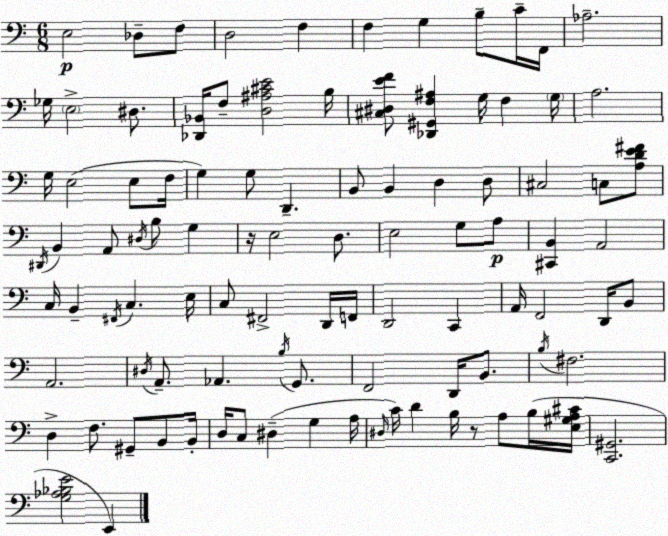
X:1
T:
M:6/8
L:1/8
K:C clef=bass
!p!E,4 !tenuto!_D, F, | D,4 F,2 | F,2 G,2 !tenuto!B, !tenuto!C/2 F,,/2 | !tenuto!_A,6 |
_G,/2 !accent!E,4 ^D,3/2 | [_D,,_B,,]/2 !tenuto!F, [=D,^A,^CE]4 =B,/2 | [^C,^D,EF] [_D,,^G,,F,^A,]2 =G,/2 F,2 =G,/2 | A,6 |
G,/2 (E,4 E, F,/2 | G,2) G, !tenuto!D,,3 | B,, B,,2 D,2 D, | ^C,4 =C, [A,DE^F] |
{/^D,,/2} B,,2 A,, {/^D,/2} B, G,2 | z/2 E,4 D,3/2 | E,4 G, !p!A, | [^C,,B,,]2 A,,4 |
C,/2 !tenuto!B,,2 {/^F,,/2} C,3 E,/2 | C, !accent!^F,,4 D,,/2 =F,,/2 | D,,4 C,,2 | A,,/2 F,,4 D,,/2 B,, |
A,,6 | {/^D,/2} !tenuto!A,,3/2 _A,,3 {/B,/2} G,,3/2 | F,,4 D,,/2 B,,3/2 | {/B,/2} ^F,6 |
!accent!D,2 F,3/2 !tenuto!^G,, B,, .B,,/2 | D,/2 C, (!tenuto!^D,2 G,2 A,/2 | {^D,/2} C/2) =D2 B,/2 z A, (B,/2 [E,^G,A,^C]/2 | [C,,^G,,]6 |
[G,_A,_B,E]4 E,,2) |]